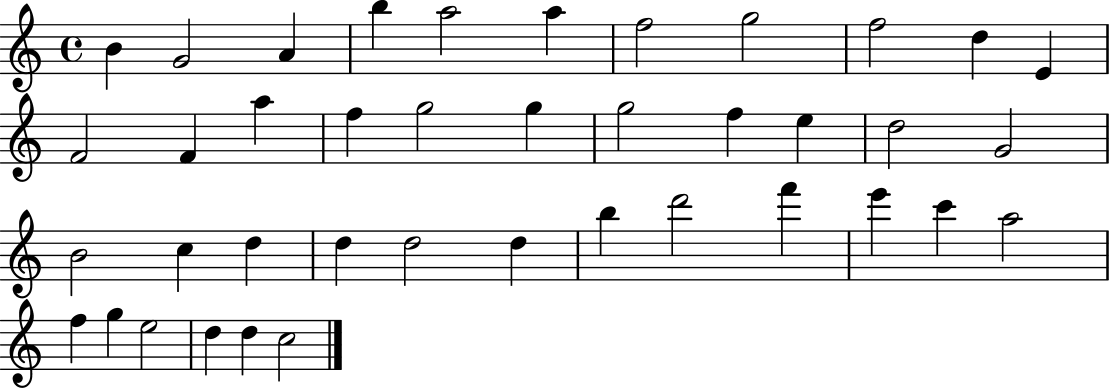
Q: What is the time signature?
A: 4/4